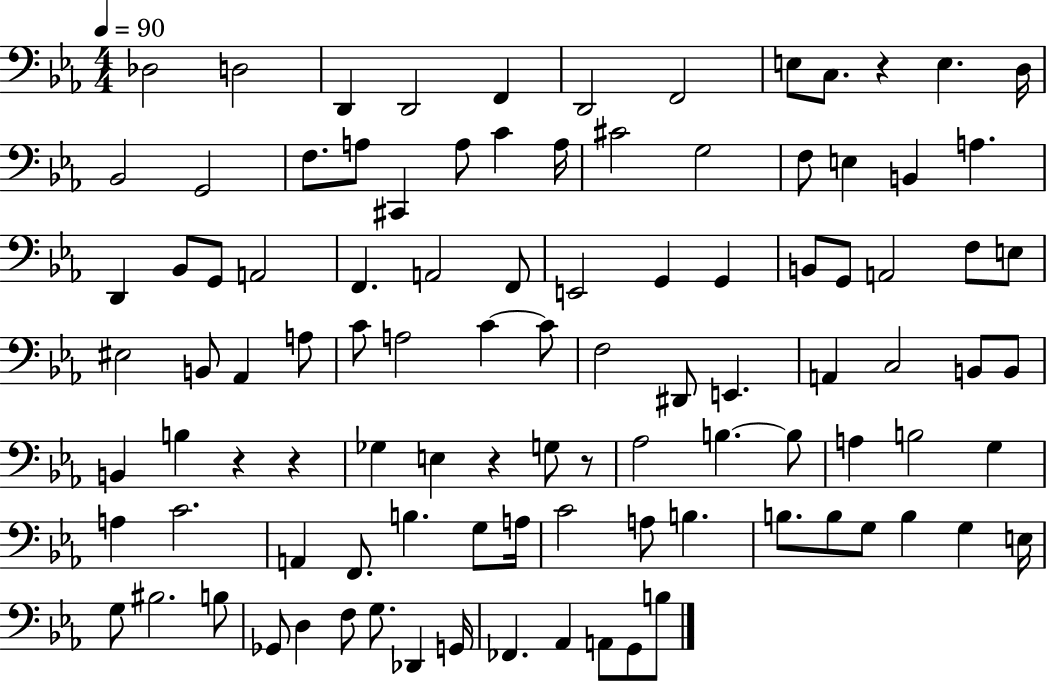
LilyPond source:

{
  \clef bass
  \numericTimeSignature
  \time 4/4
  \key ees \major
  \tempo 4 = 90
  des2 d2 | d,4 d,2 f,4 | d,2 f,2 | e8 c8. r4 e4. d16 | \break bes,2 g,2 | f8. a8 cis,4 a8 c'4 a16 | cis'2 g2 | f8 e4 b,4 a4. | \break d,4 bes,8 g,8 a,2 | f,4. a,2 f,8 | e,2 g,4 g,4 | b,8 g,8 a,2 f8 e8 | \break eis2 b,8 aes,4 a8 | c'8 a2 c'4~ c'8 | f2 dis,8 e,4. | a,4 c2 b,8 b,8 | \break b,4 b4 r4 r4 | ges4 e4 r4 g8 r8 | aes2 b4.~ b8 | a4 b2 g4 | \break a4 c'2. | a,4 f,8. b4. g8 a16 | c'2 a8 b4. | b8. b8 g8 b4 g4 e16 | \break g8 bis2. b8 | ges,8 d4 f8 g8. des,4 g,16 | fes,4. aes,4 a,8 g,8 b8 | \bar "|."
}